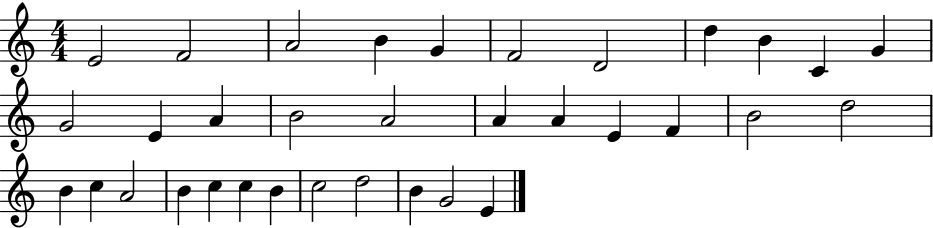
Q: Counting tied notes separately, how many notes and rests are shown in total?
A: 34